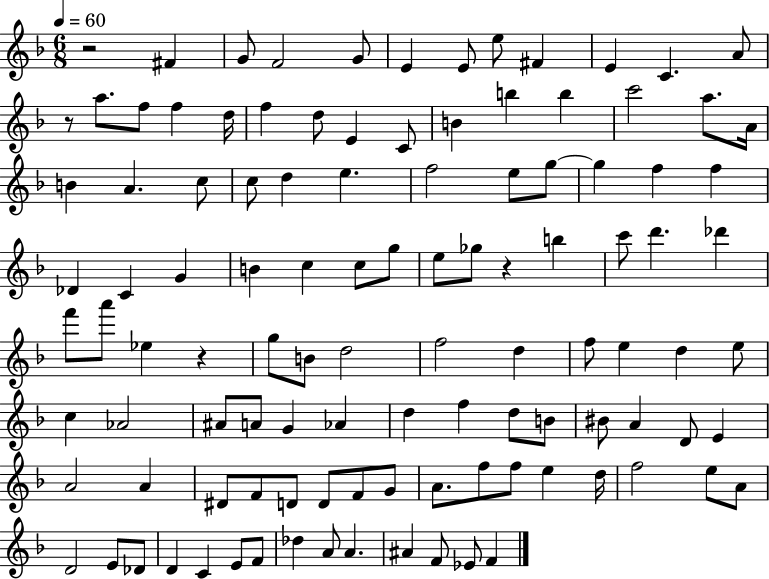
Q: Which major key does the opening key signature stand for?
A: F major